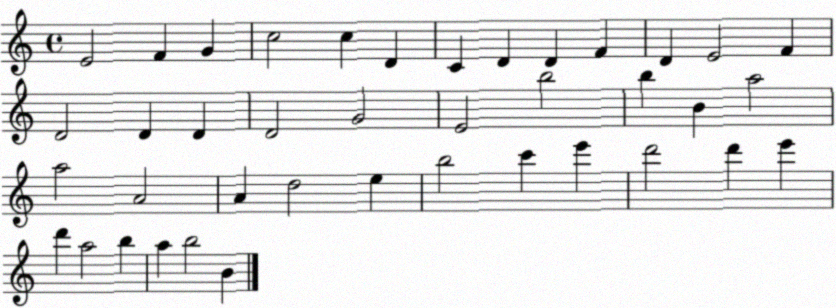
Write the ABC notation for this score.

X:1
T:
M:C
L:1/8
K:C
E4 F2 G2 | c4 c2 D2 | C2 D2 D2 F2 | D2 E4 F2 |
D4 D2 D2 | D4 G4 | E4 b4 | b2 B2 a4 |
a4 A4 | A2 d4 e2 | b4 c'2 e'2 | d'4 d'2 e'2 |
d'2 a4 b2 | a2 b4 B2 |]